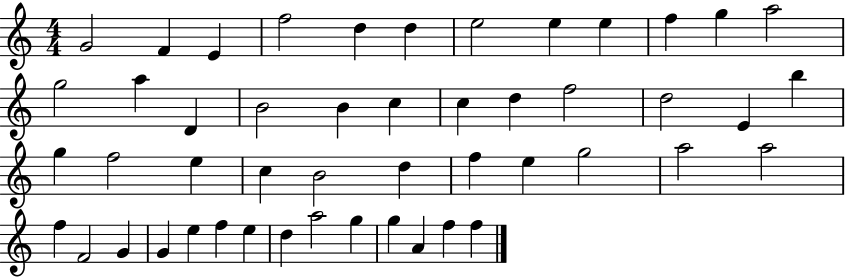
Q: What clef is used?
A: treble